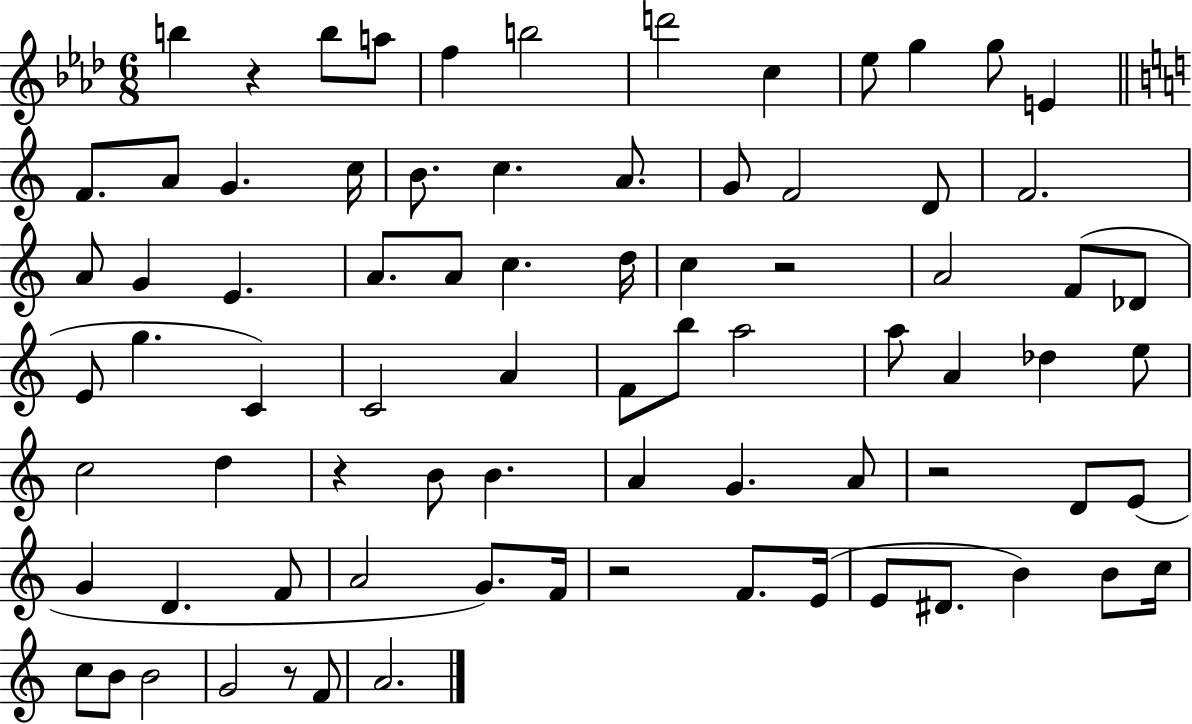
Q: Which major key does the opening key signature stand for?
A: Ab major